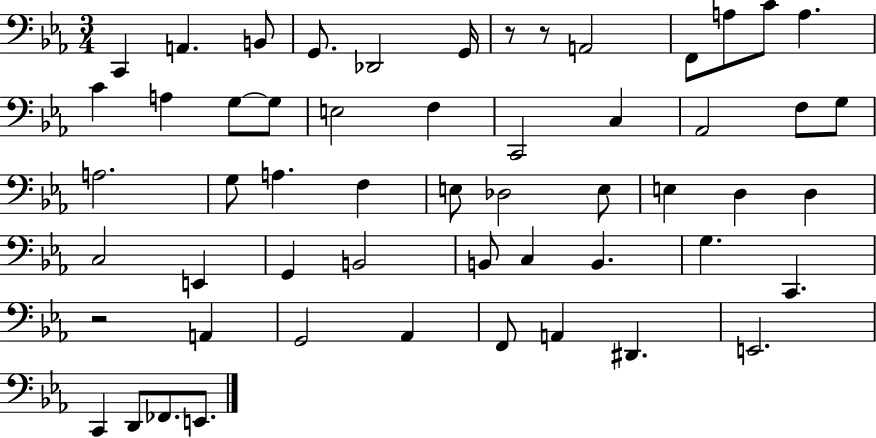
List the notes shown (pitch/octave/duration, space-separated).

C2/q A2/q. B2/e G2/e. Db2/h G2/s R/e R/e A2/h F2/e A3/e C4/e A3/q. C4/q A3/q G3/e G3/e E3/h F3/q C2/h C3/q Ab2/h F3/e G3/e A3/h. G3/e A3/q. F3/q E3/e Db3/h E3/e E3/q D3/q D3/q C3/h E2/q G2/q B2/h B2/e C3/q B2/q. G3/q. C2/q. R/h A2/q G2/h Ab2/q F2/e A2/q D#2/q. E2/h. C2/q D2/e Fb2/e. E2/e.